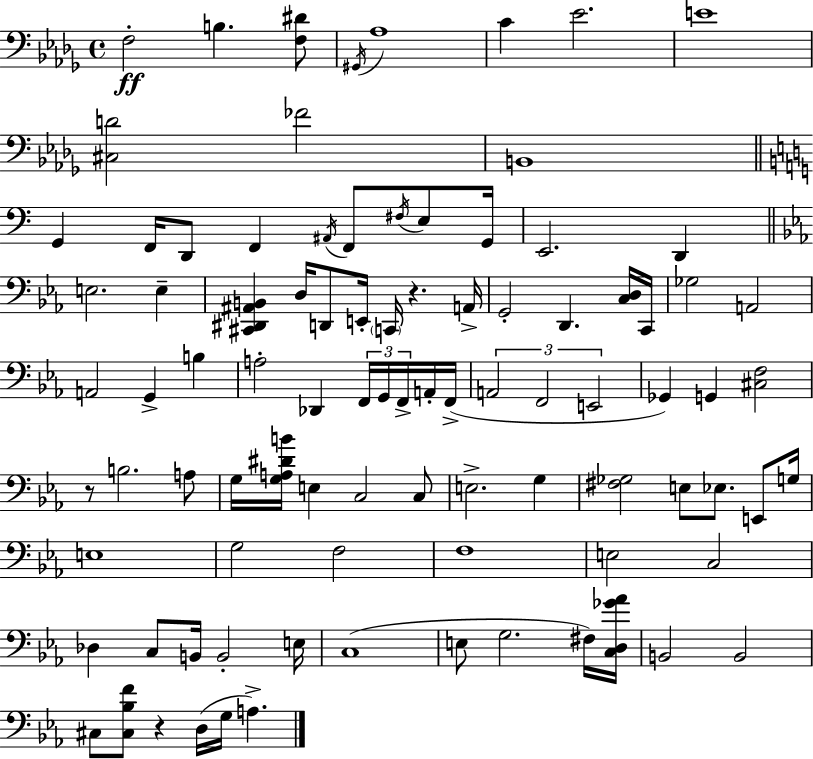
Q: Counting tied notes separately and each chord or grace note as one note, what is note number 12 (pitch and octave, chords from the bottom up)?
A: G2